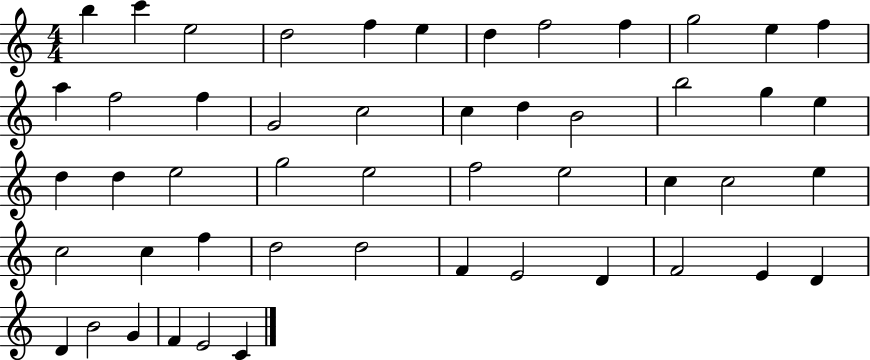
B5/q C6/q E5/h D5/h F5/q E5/q D5/q F5/h F5/q G5/h E5/q F5/q A5/q F5/h F5/q G4/h C5/h C5/q D5/q B4/h B5/h G5/q E5/q D5/q D5/q E5/h G5/h E5/h F5/h E5/h C5/q C5/h E5/q C5/h C5/q F5/q D5/h D5/h F4/q E4/h D4/q F4/h E4/q D4/q D4/q B4/h G4/q F4/q E4/h C4/q